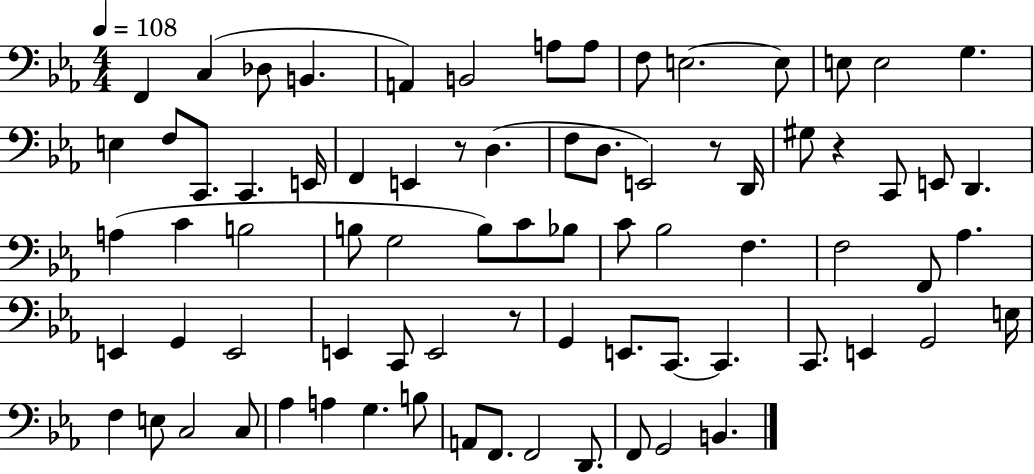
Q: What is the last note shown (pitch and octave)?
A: B2